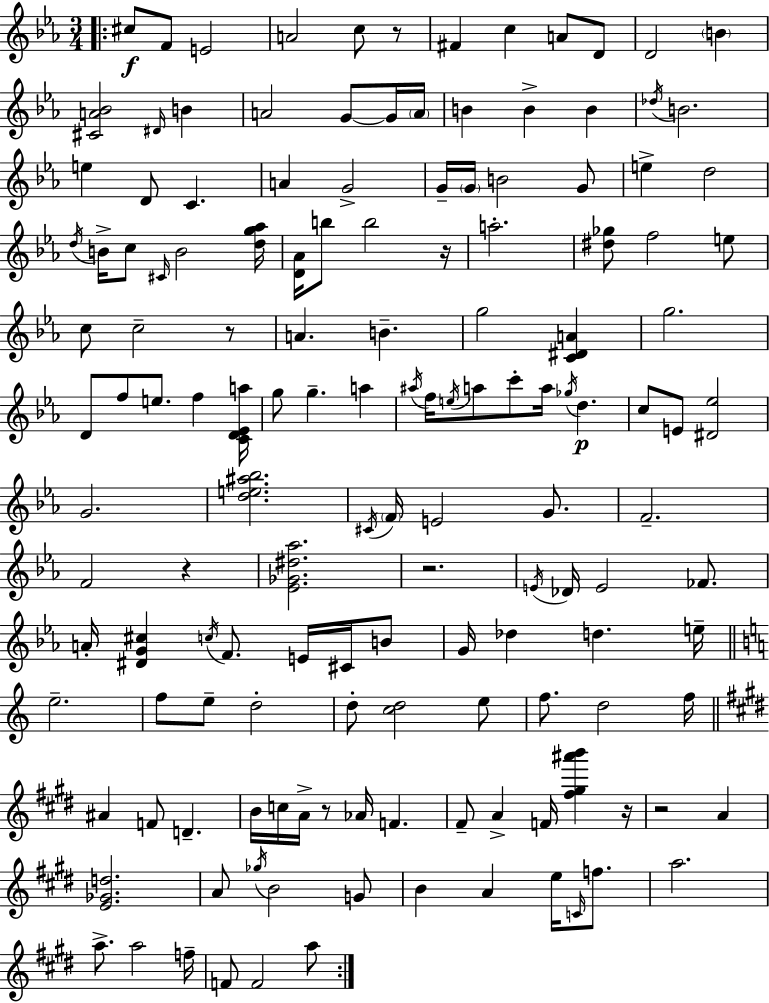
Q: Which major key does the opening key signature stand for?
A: Eb major